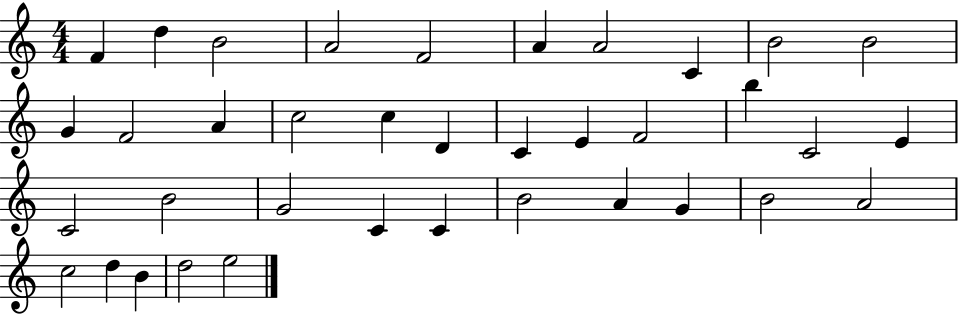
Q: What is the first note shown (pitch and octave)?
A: F4